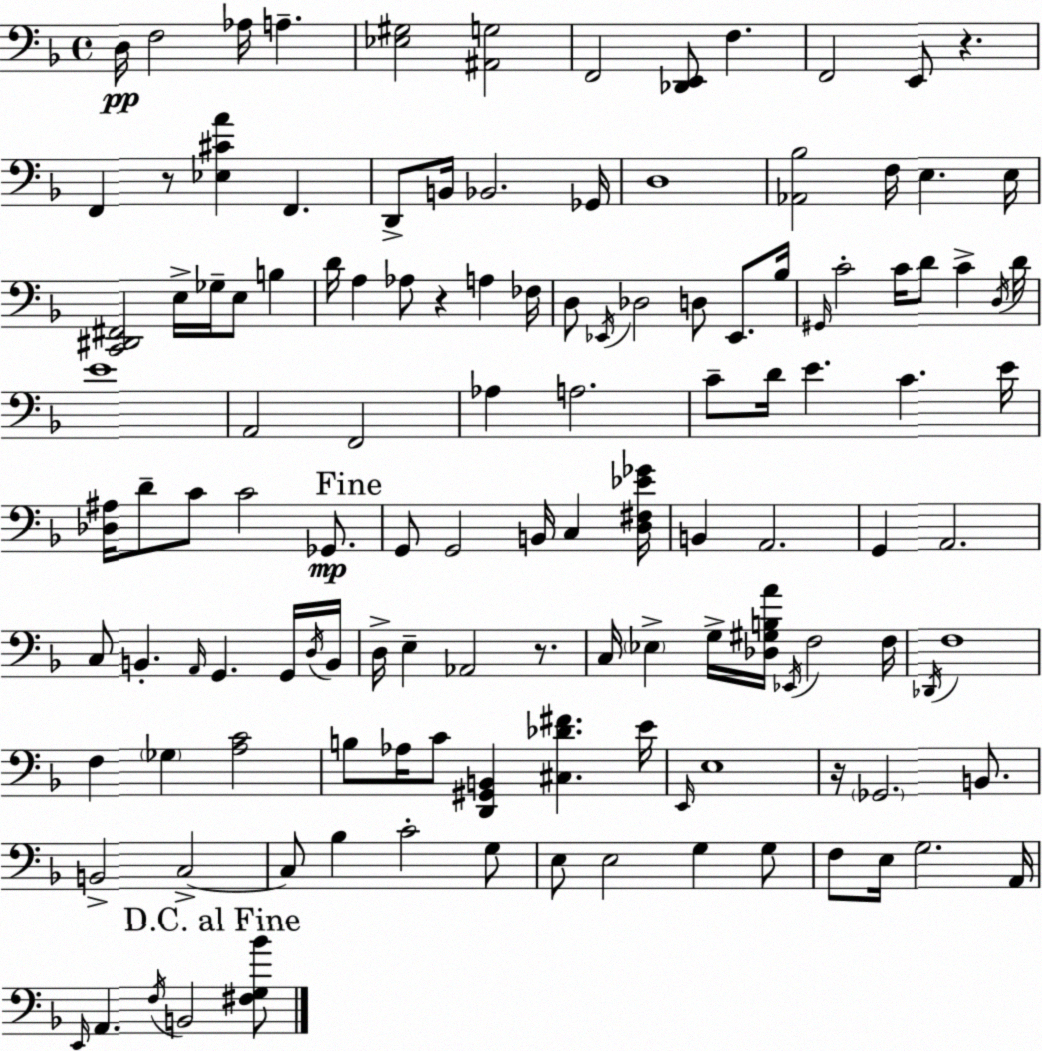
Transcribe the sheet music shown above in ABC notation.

X:1
T:
M:C
L:1/8
K:Dm clef=bass
!pp!D,/2 F,4 _A,/2 !tenuto!=A,3 | [_E,^G,]4 [^A,,=G,]4 | F,,4 [_D,,E,,] F,3 | F,,4 E,, z3 |
F,,2 z [_E,^CA]2 F,,3 | !accent!D,, =B,,/2 _B,,6 _G,,/2 | D,8 | [_A,,B,]4 F,/2 E,3 E,/2 |
[C,,^D,,^F,,]4 !accent!E,/2 !tenuto!_G,/2 E, =B,2 | D/2 A,2 _A, z2 =A,2 _F,/2 | D, {/_E,,/2} _D,4 =D, _E,,3/2 B,/2 | {^G,,/2} .C4 C/2 D !accent!C2 {/D,/2} D/2 |
E8 | A,,4 F,,4 | _A,2 =A,6 | !tenuto!C D/2 E3 C3 E/2 |
[_D,^A,]/2 !tenuto!=D C C4 !mp!_G,,3/2 "^Fine"| G,, G,,4 =B,,/2 C,2 [D,^F,_E_G]/2 | =B,,2 A,,6 | G,,2 A,,6 |
C, .=B,,3 {A,,/2} G,,3 G,,/2 {/D,/2} =B,,/2 | !accent!D,/2 !tenuto!E,2 _A,,4 z3/2 | C,/2 !accent!_E,2 !accent!G,/2 [_D,^G,=B,A]/2 {/_E,,/2} F,4 F,/2 | {/_D,,/2} F,8 |
F,2 _G,2 [A,C]4 | =B, _A,/2 C [D,,^G,,=B,,]2 [^C,_D^F]3 E/2 | {E,,/2} E,8 | z/2 _G,,6 =B,,3/2 |
!accent!=B,,4 !accent!C,4- | C, B,2 .C4 G, | E, E,4 G,2 G, | F, E,/2 G,6 A,,/2 |
{E,,/2} A,,3 {/F,/2} =B,,4 [^F,G,_B] "^D.C. al Fine"|]